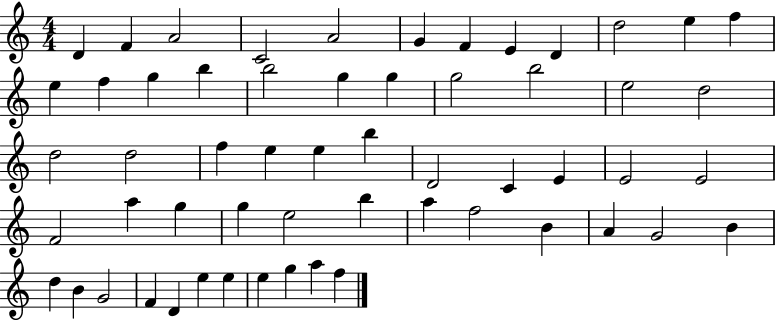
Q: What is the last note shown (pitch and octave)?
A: F5